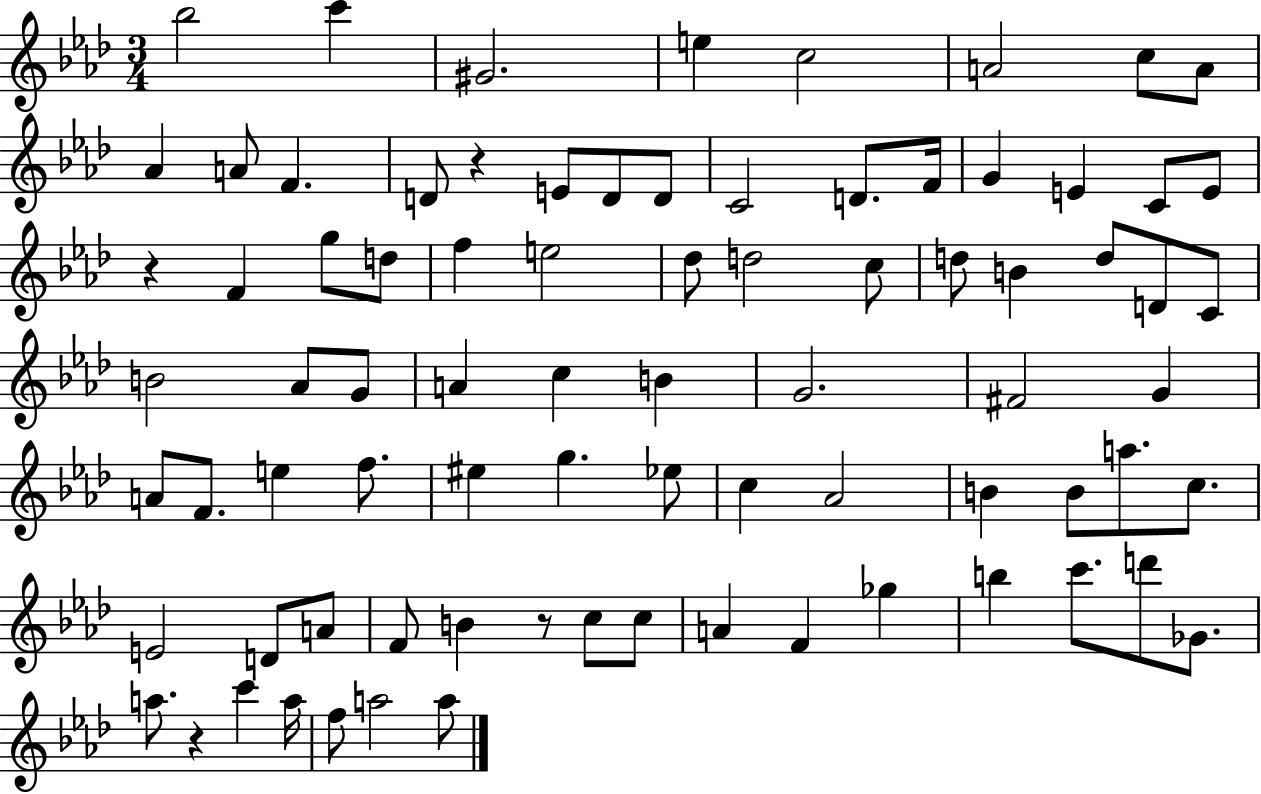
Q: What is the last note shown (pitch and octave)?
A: A5